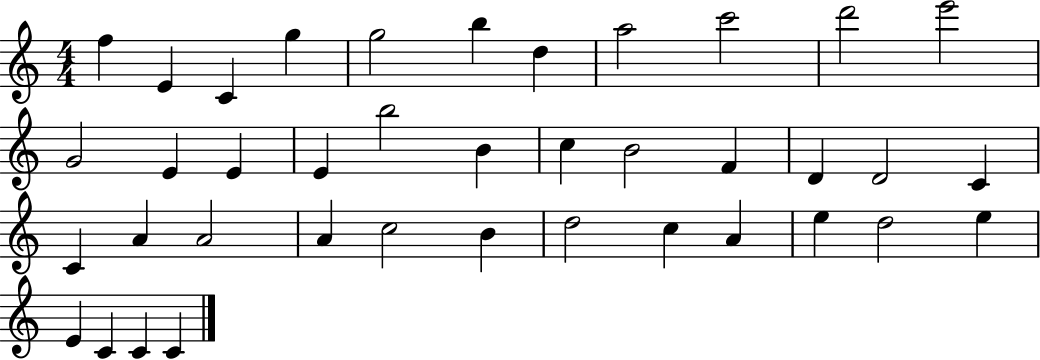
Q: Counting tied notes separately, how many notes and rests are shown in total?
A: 39